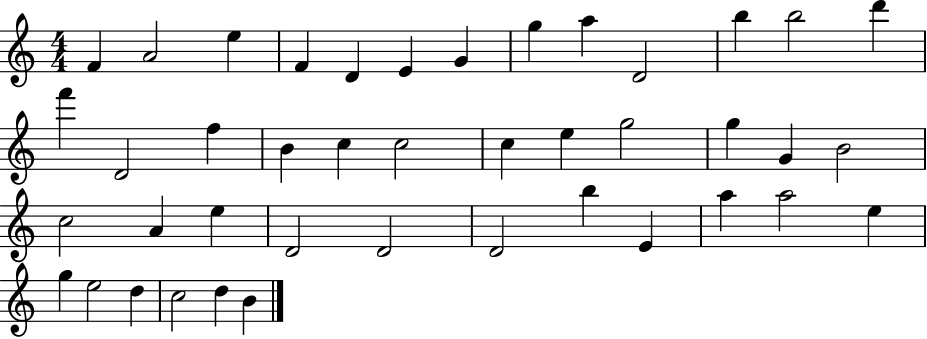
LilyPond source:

{
  \clef treble
  \numericTimeSignature
  \time 4/4
  \key c \major
  f'4 a'2 e''4 | f'4 d'4 e'4 g'4 | g''4 a''4 d'2 | b''4 b''2 d'''4 | \break f'''4 d'2 f''4 | b'4 c''4 c''2 | c''4 e''4 g''2 | g''4 g'4 b'2 | \break c''2 a'4 e''4 | d'2 d'2 | d'2 b''4 e'4 | a''4 a''2 e''4 | \break g''4 e''2 d''4 | c''2 d''4 b'4 | \bar "|."
}